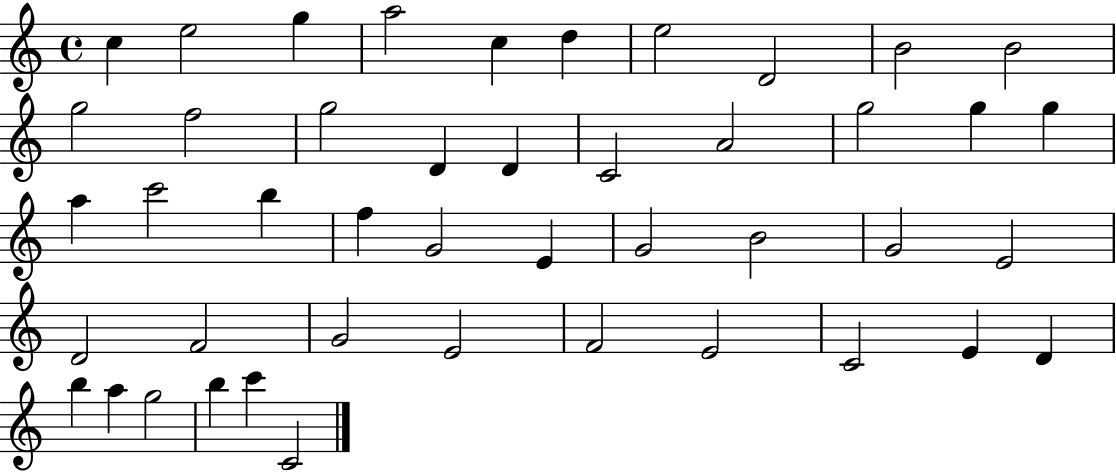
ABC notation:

X:1
T:
M:C
L:1/8
K:C
c2 e4 g2 | a4 c2 d2 | e4 D4 | B4 B4 |
g4 f4 | g4 D2 D2 | C4 A4 | g4 g2 g2 |
a2 c'4 b2 | f2 G4 E2 | G4 B4 | G4 E4 |
D4 F4 | G4 E4 | F4 E4 | C4 E2 D2 |
b2 a2 g4 | b2 c'2 C4 |]